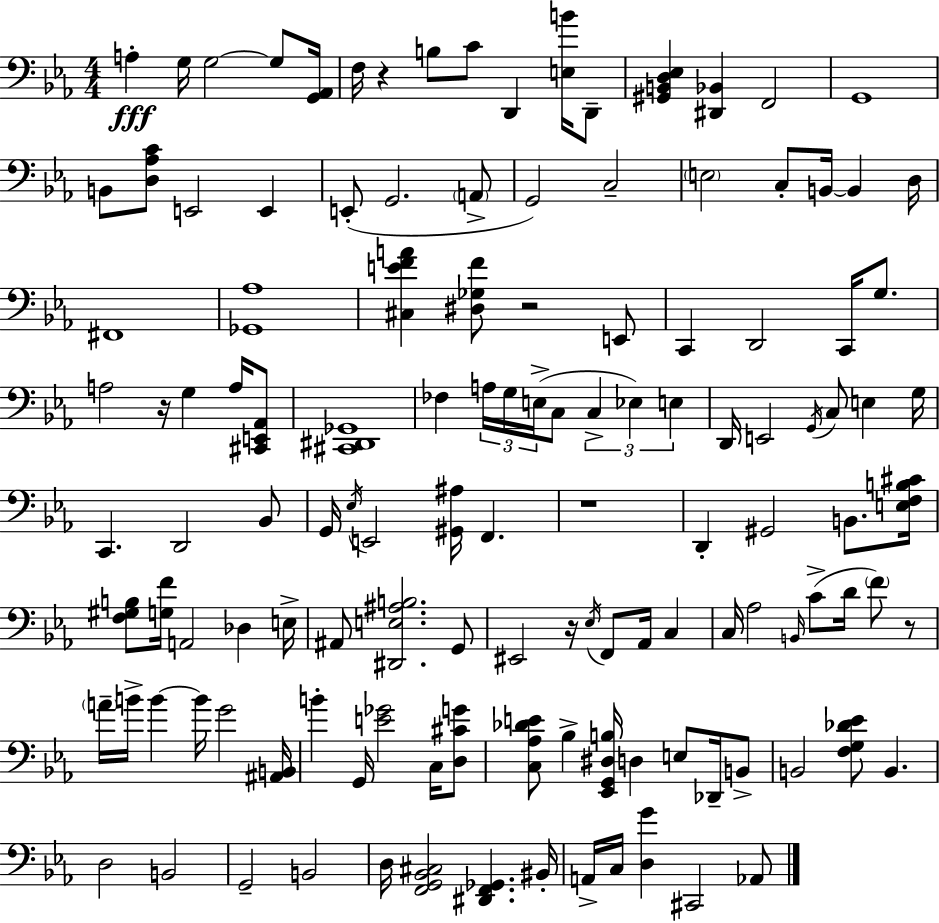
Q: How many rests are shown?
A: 6